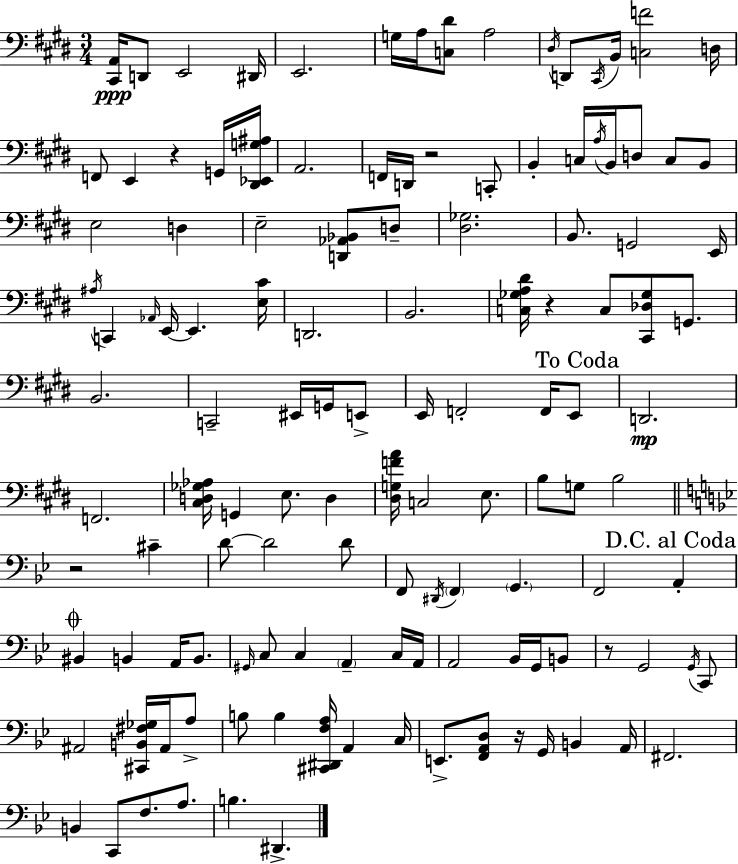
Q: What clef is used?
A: bass